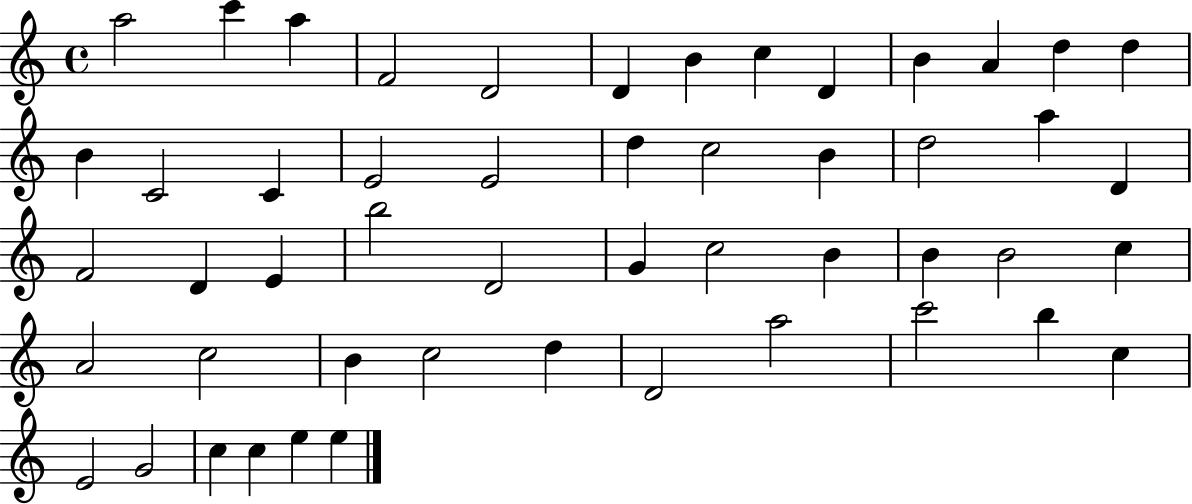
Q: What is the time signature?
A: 4/4